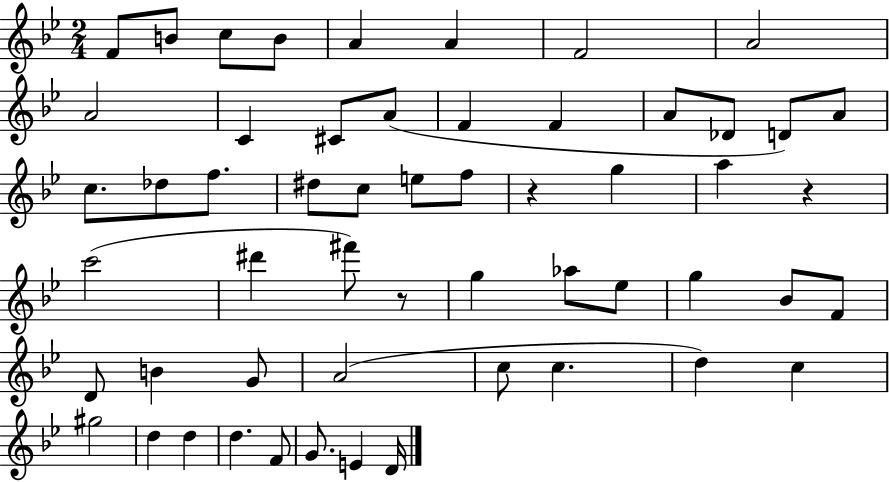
{
  \clef treble
  \numericTimeSignature
  \time 2/4
  \key bes \major
  f'8 b'8 c''8 b'8 | a'4 a'4 | f'2 | a'2 | \break a'2 | c'4 cis'8 a'8( | f'4 f'4 | a'8 des'8 d'8) a'8 | \break c''8. des''8 f''8. | dis''8 c''8 e''8 f''8 | r4 g''4 | a''4 r4 | \break c'''2( | dis'''4 fis'''8) r8 | g''4 aes''8 ees''8 | g''4 bes'8 f'8 | \break d'8 b'4 g'8 | a'2( | c''8 c''4. | d''4) c''4 | \break gis''2 | d''4 d''4 | d''4. f'8 | g'8. e'4 d'16 | \break \bar "|."
}